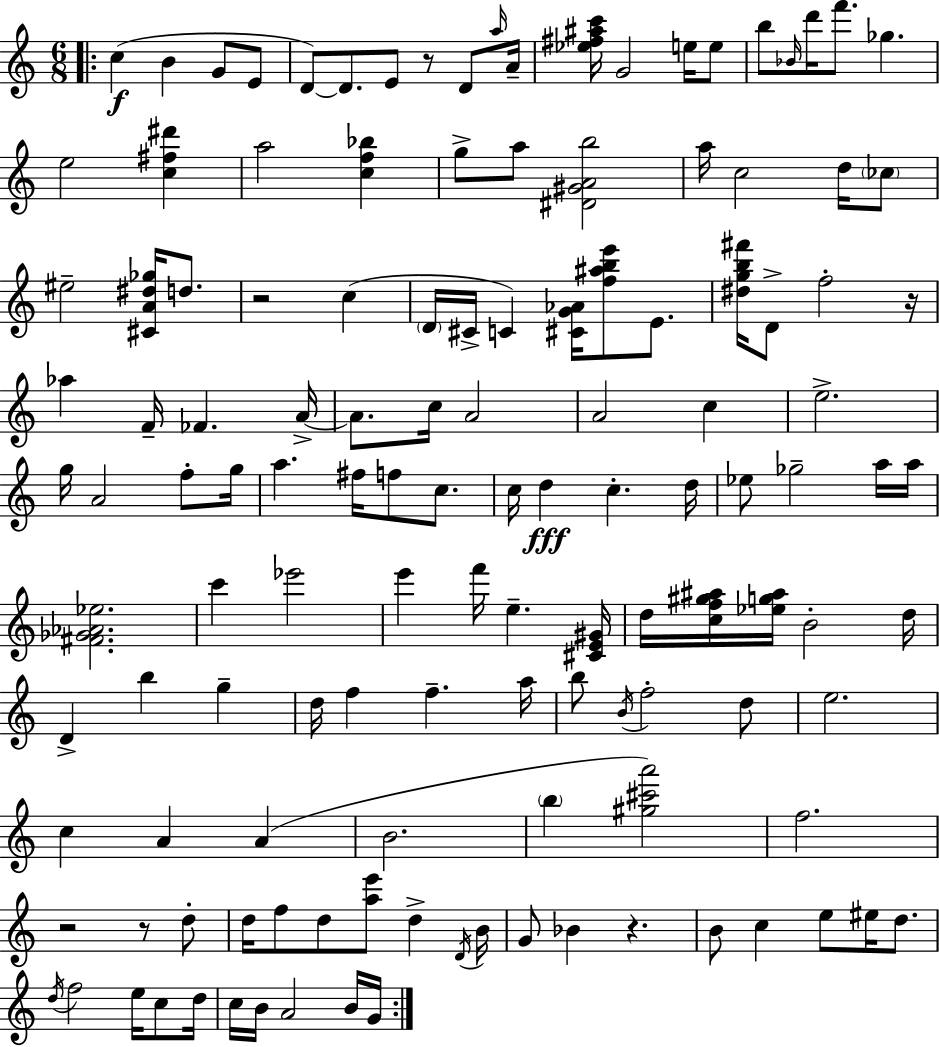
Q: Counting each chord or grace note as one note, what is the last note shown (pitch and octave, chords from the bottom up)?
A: G4